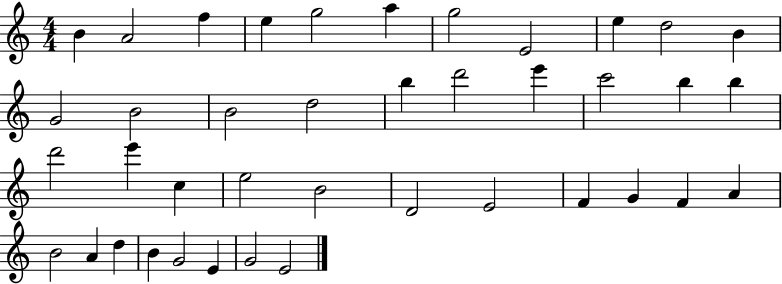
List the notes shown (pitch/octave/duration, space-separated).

B4/q A4/h F5/q E5/q G5/h A5/q G5/h E4/h E5/q D5/h B4/q G4/h B4/h B4/h D5/h B5/q D6/h E6/q C6/h B5/q B5/q D6/h E6/q C5/q E5/h B4/h D4/h E4/h F4/q G4/q F4/q A4/q B4/h A4/q D5/q B4/q G4/h E4/q G4/h E4/h